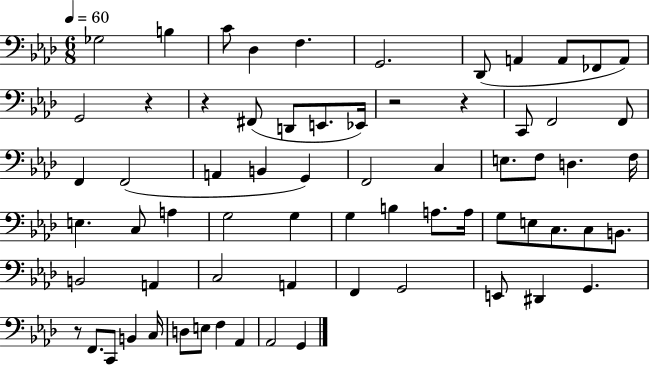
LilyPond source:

{
  \clef bass
  \numericTimeSignature
  \time 6/8
  \key aes \major
  \tempo 4 = 60
  ges2 b4 | c'8 des4 f4. | g,2. | des,8( a,4 a,8 fes,8 a,8) | \break g,2 r4 | r4 fis,8( d,8 e,8. ees,16) | r2 r4 | c,8 f,2 f,8 | \break f,4 f,2( | a,4 b,4 g,4) | f,2 c4 | e8. f8 d4. f16 | \break e4. c8 a4 | g2 g4 | g4 b4 a8. a16 | g8 e8 c8. c8 b,8. | \break b,2 a,4 | c2 a,4 | f,4 g,2 | e,8 dis,4 g,4. | \break r8 f,8. c,8 b,4 c16 | d8 e8 f4 aes,4 | aes,2 g,4 | \bar "|."
}